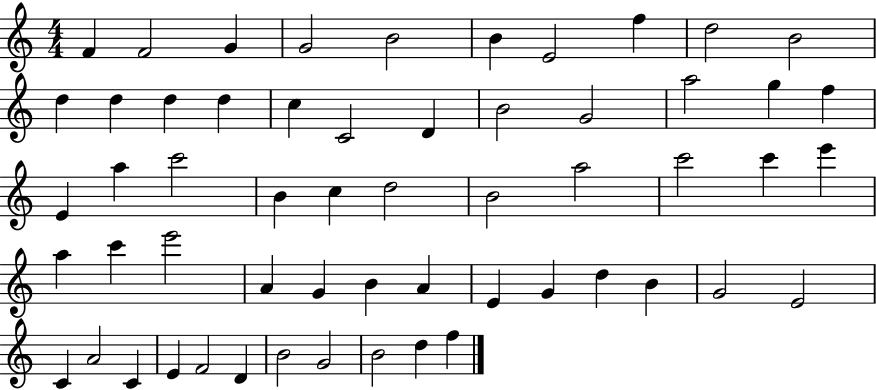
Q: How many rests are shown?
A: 0